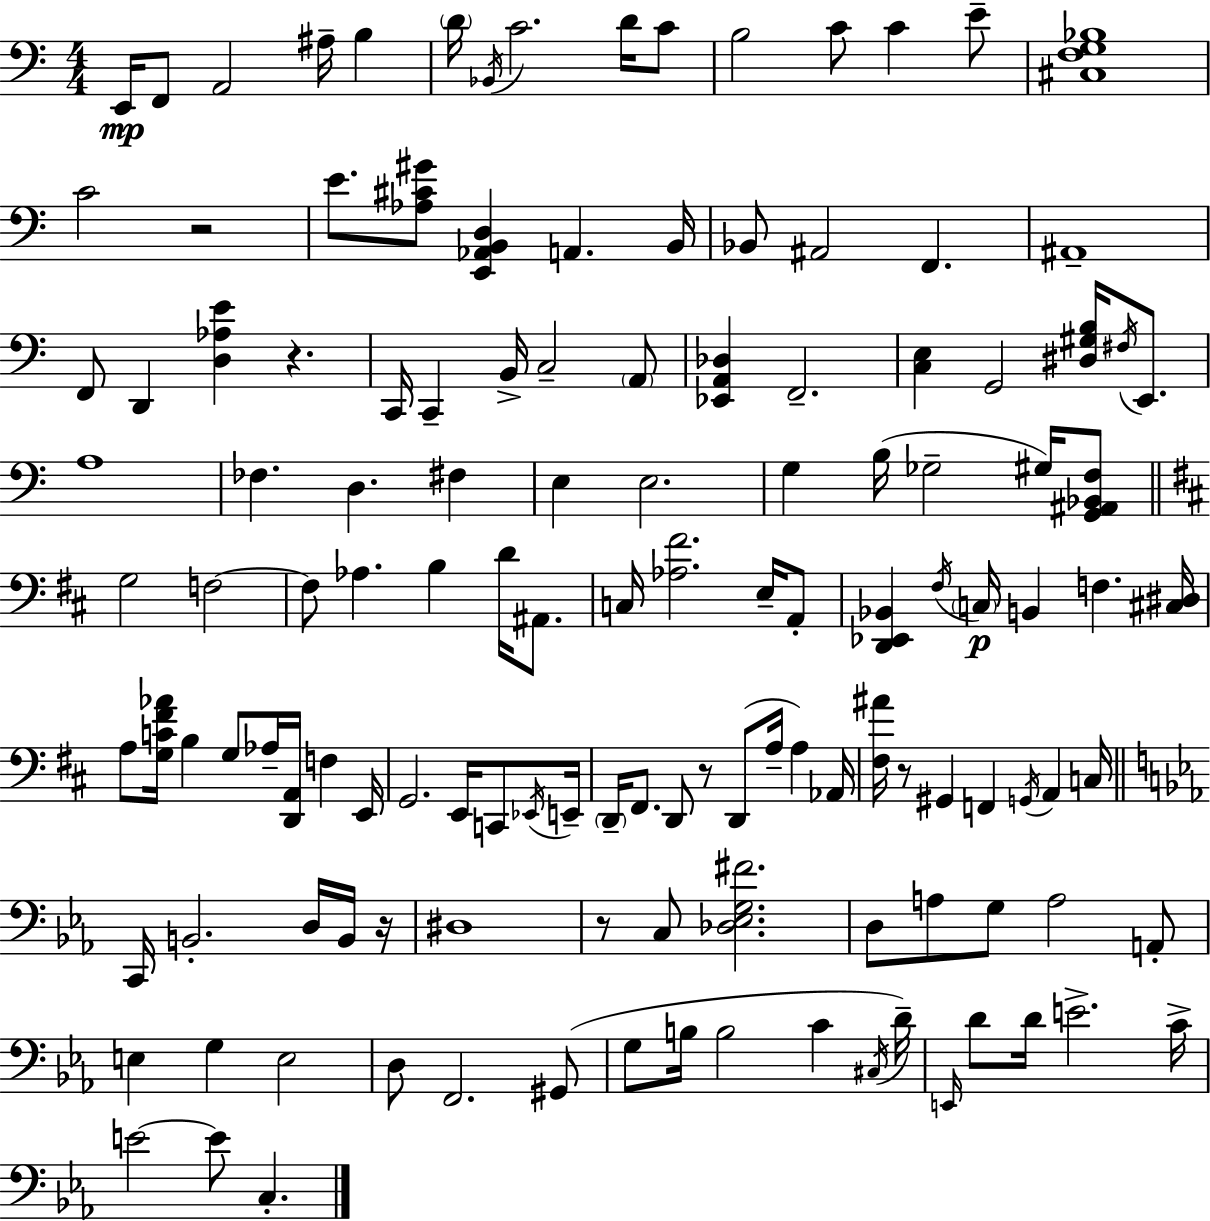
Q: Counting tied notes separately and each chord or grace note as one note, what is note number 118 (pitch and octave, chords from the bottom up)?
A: D4